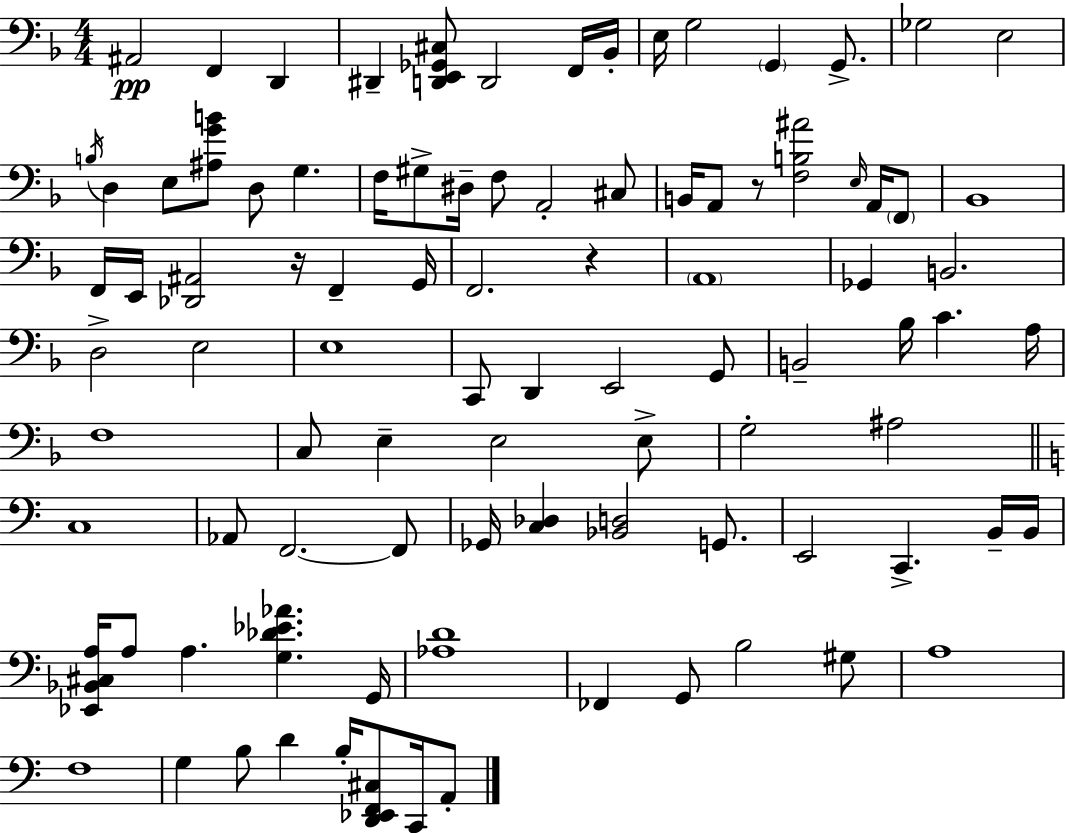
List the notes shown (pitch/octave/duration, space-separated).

A#2/h F2/q D2/q D#2/q [D2,E2,Gb2,C#3]/e D2/h F2/s Bb2/s E3/s G3/h G2/q G2/e. Gb3/h E3/h {B3/s} D3/q E3/e [A#3,G4,B4]/e D3/e G3/q. F3/s G#3/e D#3/s F3/e A2/h C#3/e B2/s A2/e R/e [F3,B3,A#4]/h {E3/s} A2/s F2/e Bb2/w F2/s E2/s [Db2,A#2]/h R/s F2/q G2/s F2/h. R/q A2/w Gb2/q B2/h. D3/h E3/h E3/w C2/e D2/q E2/h G2/e B2/h Bb3/s C4/q. A3/s F3/w C3/e E3/q E3/h E3/e G3/h A#3/h C3/w Ab2/e F2/h. F2/e Gb2/s [C3,Db3]/q [Bb2,D3]/h G2/e. E2/h C2/q. B2/s B2/s [Eb2,Bb2,C#3,A3]/s A3/e A3/q. [G3,Db4,Eb4,Ab4]/q. G2/s [Ab3,D4]/w Fb2/q G2/e B3/h G#3/e A3/w F3/w G3/q B3/e D4/q B3/s [D2,Eb2,F2,C#3]/e C2/s A2/e